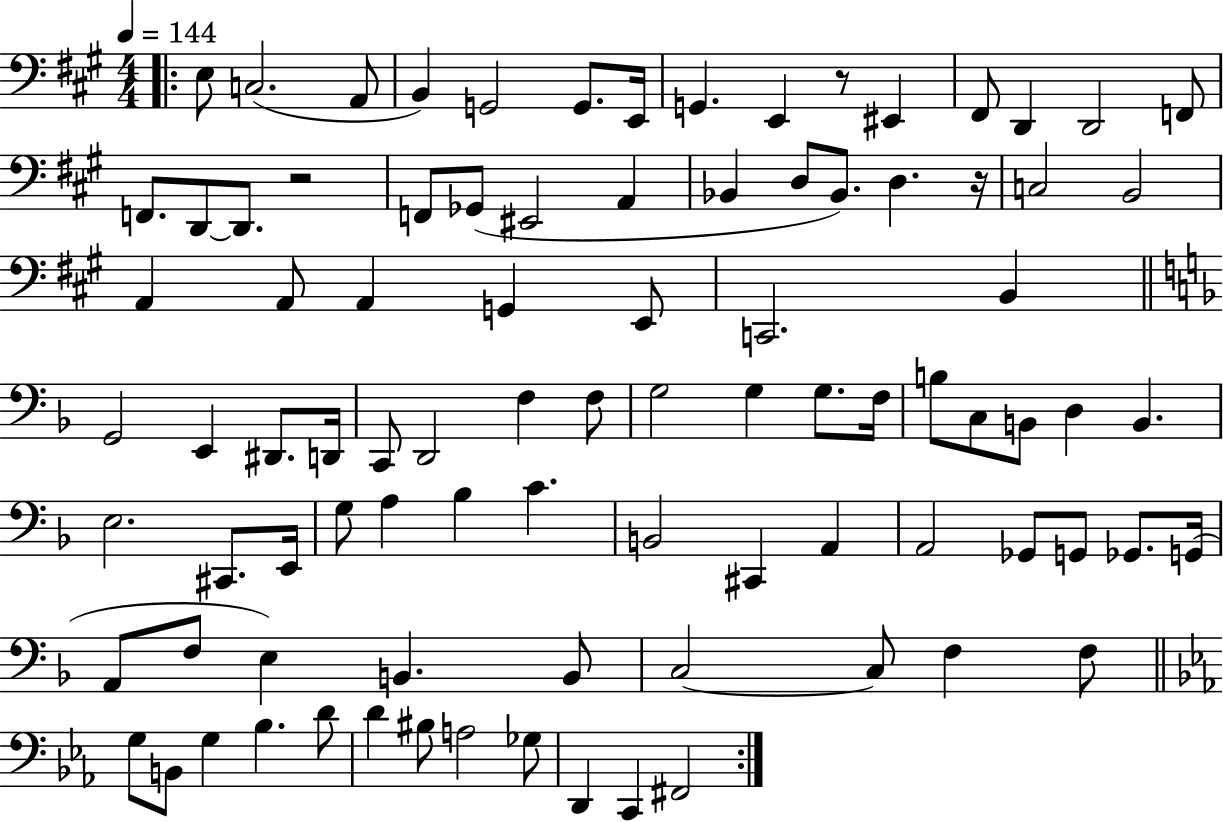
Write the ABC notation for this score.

X:1
T:
M:4/4
L:1/8
Q:1/4=144
K:A clef=bass
|: E, (=C,6 A,, | B,,2) =G,,4 =G,,3/2 E,,/2 | =G,,3 E,,2 z ^E,,2 | F,, D,,2 D,,4 =F,, |
=F,,3/2 D,,- D,,3/2 z4 | =F,, (_G,, ^E,,4 A,,2 | _B,,2 D, _B,,3/2) D,3 z/2 | =C,4 B,,4 |
A,,2 A,, A,,2 =G,,2 E,, | =C,,6 B,,2 ||
K:F clef=bass
G,,4 E,,2 ^D,,3/2 =D,,/2 | C,, D,,4 F,2 F, | G,4 G,2 G,3/2 F,/2 | =B, C, =B,, D,2 =B,,3 |
E,6 ^C,,3/2 E,,/2 | G, A,2 B,2 C3 | =B,,4 ^C,,2 A,,2 | A,,4 _G,, =G,, _G,,3/2 (=G,,/2 |
A,, F, E,2) =B,,3 =B,, | C,4- C, F,2 F, ||
K:Eb clef=bass
G, =B,, G,2 _B,3 D | D2 ^B, =A,4 _G, | D,,2 C,,2 ^F,,4 :|